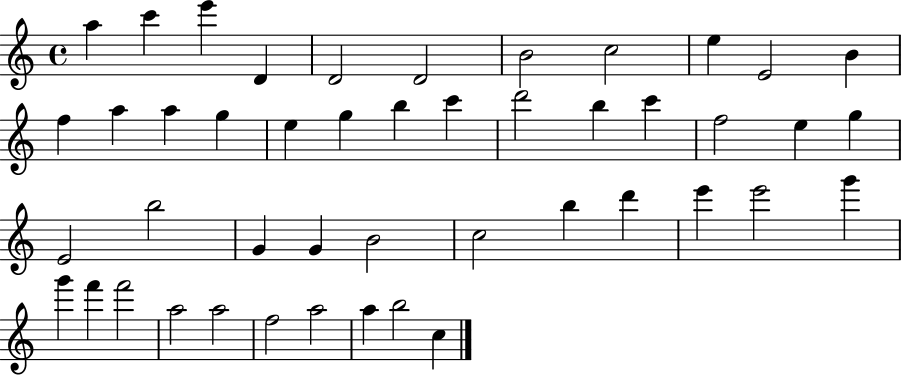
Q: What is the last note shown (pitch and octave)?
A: C5